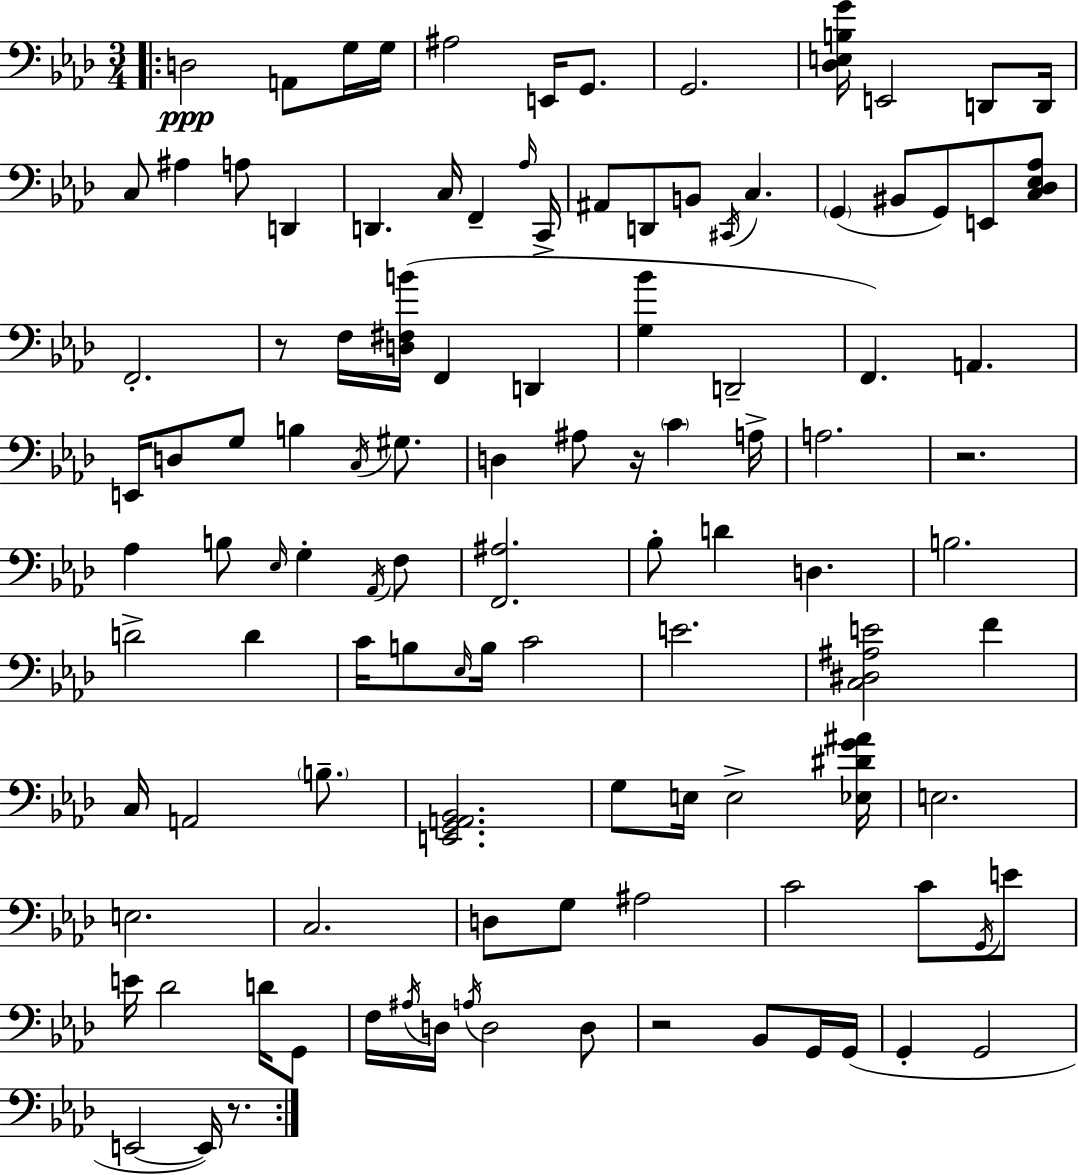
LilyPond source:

{
  \clef bass
  \numericTimeSignature
  \time 3/4
  \key aes \major
  \repeat volta 2 { \bar ".|:" d2\ppp a,8 g16 g16 | ais2 e,16 g,8. | g,2. | <des e b g'>16 e,2 d,8 d,16 | \break c8 ais4 a8 d,4 | d,4. c16 f,4-- \grace { aes16 } c,16-> | ais,8 d,8 b,8 \acciaccatura { cis,16 } c4. | \parenthesize g,4( bis,8 g,8) e,8 <c des ees aes>8 | \break f,2.-. | r8 f16 <d fis b'>16( f,4 d,4 | <g bes'>4 d,2-- | f,4.) a,4. | \break e,16 d8 g8 b4 \acciaccatura { c16 } gis8. | d4 ais8 r16 \parenthesize c'4 a16-> | a2. | r2. | \break aes4 b8 \grace { ees16 } g4-. \acciaccatura { aes,16 } f8 | <f, ais>2. | bes8-. d'4 d4. | b2. | \break d'2-> d'4 | c'16 b8 \grace { ees16 } b16 c'2 | e'2. | <c dis ais e'>2 f'4 | \break c16 a,2 \parenthesize b8.-- | <e, g, a, bes,>2. | g8 e16 e2-> <ees dis' g' ais'>16 | e2. | \break e2. | c2. | d8 g8 ais2 | c'2 c'8 \acciaccatura { g,16 } e'8 | \break e'16 des'2 d'16 g,8 | f16 \acciaccatura { ais16 } d16 \acciaccatura { a16 } d2 d8 | r2 bes,8 g,16 g,16( | g,4-. g,2 | \break e,2~ e,16) r8. | }
}